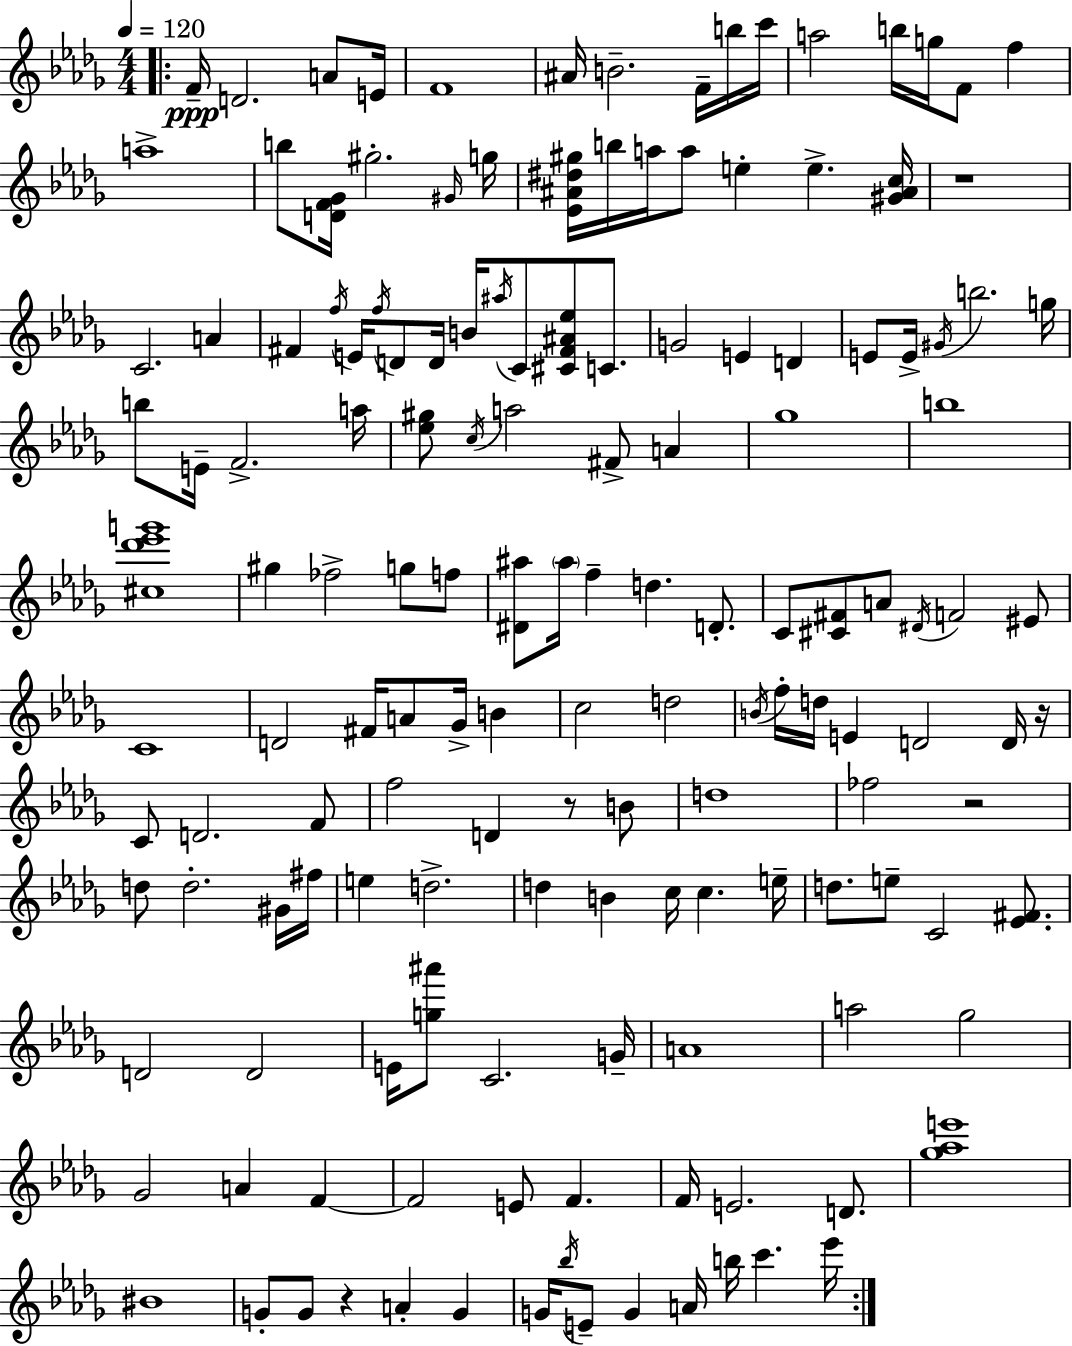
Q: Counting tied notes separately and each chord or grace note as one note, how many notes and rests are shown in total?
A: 150